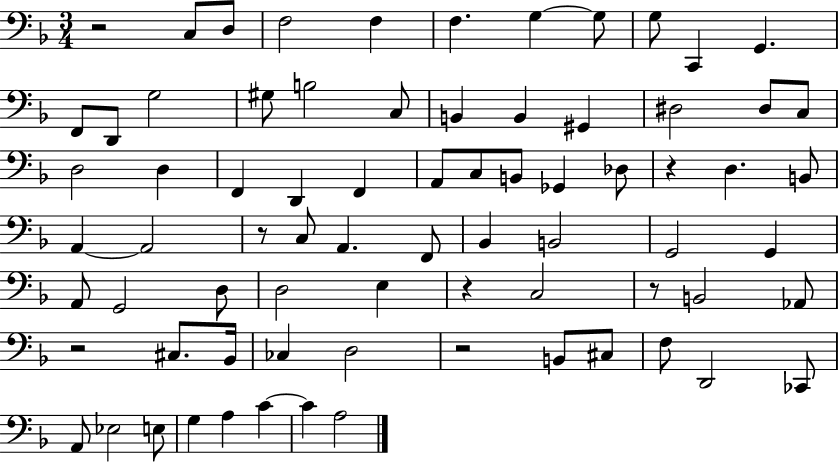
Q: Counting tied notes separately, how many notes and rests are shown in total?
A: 75